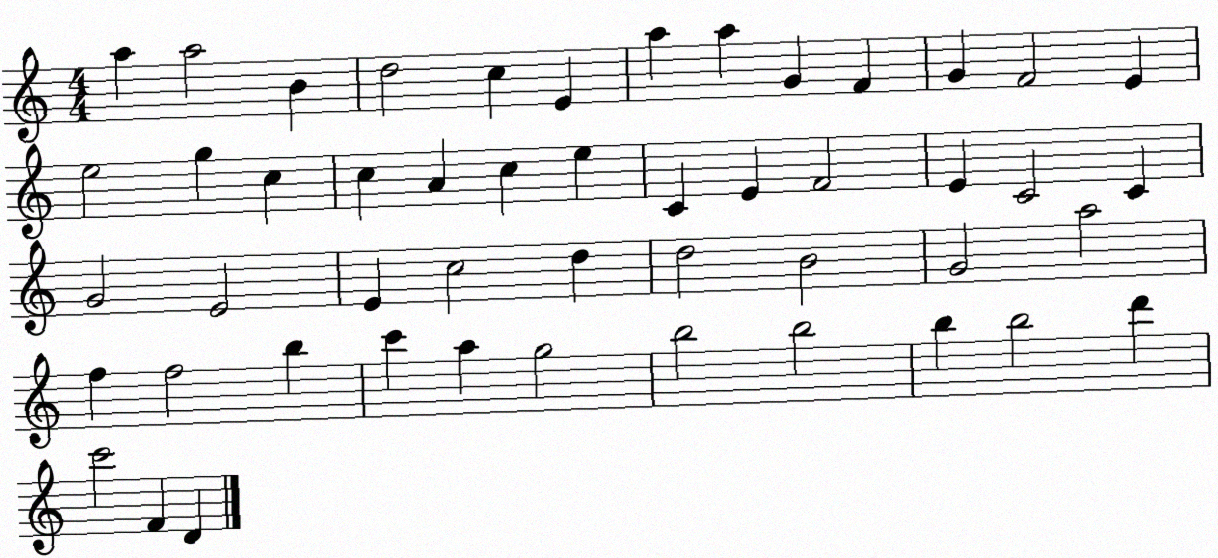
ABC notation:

X:1
T:
M:4/4
L:1/8
K:C
a2 a4 B2 | d4 c2 E2 | a2 a2 G2 F2 | G2 F4 E2 |
e4 g2 c2 | c2 A2 c2 e2 | C2 E2 F4 | E2 C4 C2 |
G4 E4 | E2 c4 d2 | d4 B4 | G4 a4 |
f2 f4 b2 | c'2 a2 g4 | b4 b4 | b2 b4 d'2 |
c'4 F2 D2 |]